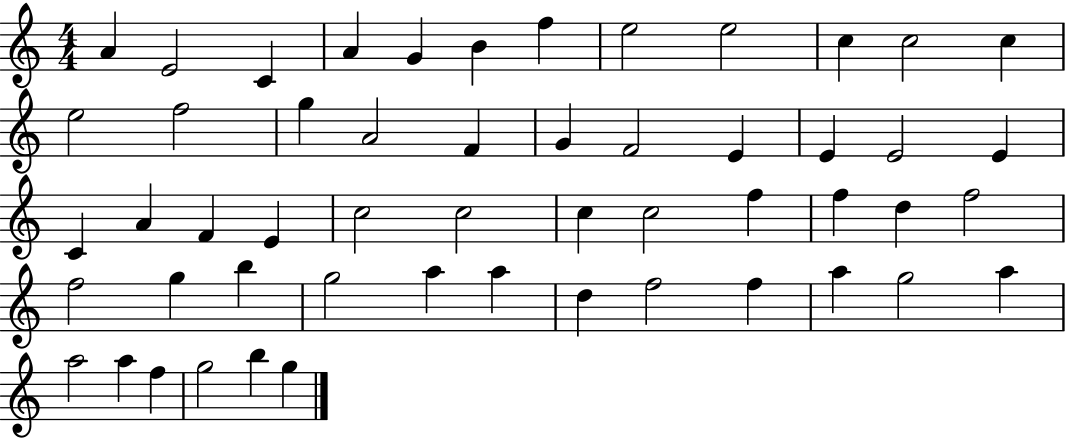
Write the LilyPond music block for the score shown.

{
  \clef treble
  \numericTimeSignature
  \time 4/4
  \key c \major
  a'4 e'2 c'4 | a'4 g'4 b'4 f''4 | e''2 e''2 | c''4 c''2 c''4 | \break e''2 f''2 | g''4 a'2 f'4 | g'4 f'2 e'4 | e'4 e'2 e'4 | \break c'4 a'4 f'4 e'4 | c''2 c''2 | c''4 c''2 f''4 | f''4 d''4 f''2 | \break f''2 g''4 b''4 | g''2 a''4 a''4 | d''4 f''2 f''4 | a''4 g''2 a''4 | \break a''2 a''4 f''4 | g''2 b''4 g''4 | \bar "|."
}